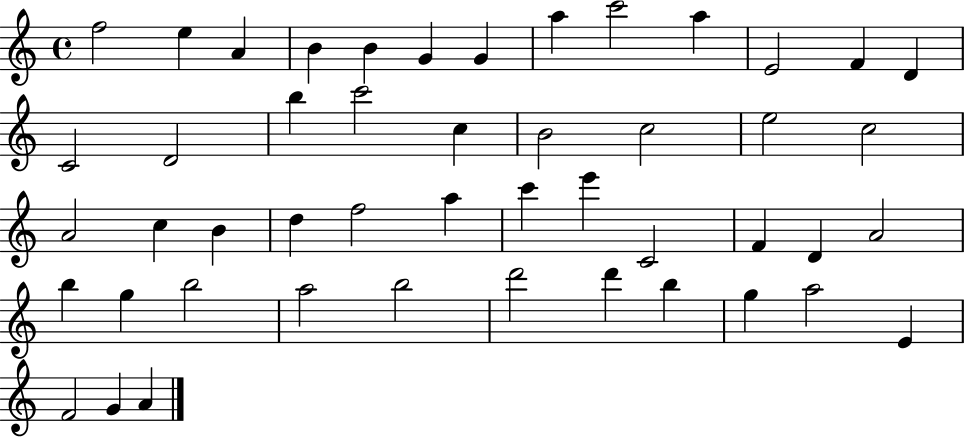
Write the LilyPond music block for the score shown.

{
  \clef treble
  \time 4/4
  \defaultTimeSignature
  \key c \major
  f''2 e''4 a'4 | b'4 b'4 g'4 g'4 | a''4 c'''2 a''4 | e'2 f'4 d'4 | \break c'2 d'2 | b''4 c'''2 c''4 | b'2 c''2 | e''2 c''2 | \break a'2 c''4 b'4 | d''4 f''2 a''4 | c'''4 e'''4 c'2 | f'4 d'4 a'2 | \break b''4 g''4 b''2 | a''2 b''2 | d'''2 d'''4 b''4 | g''4 a''2 e'4 | \break f'2 g'4 a'4 | \bar "|."
}